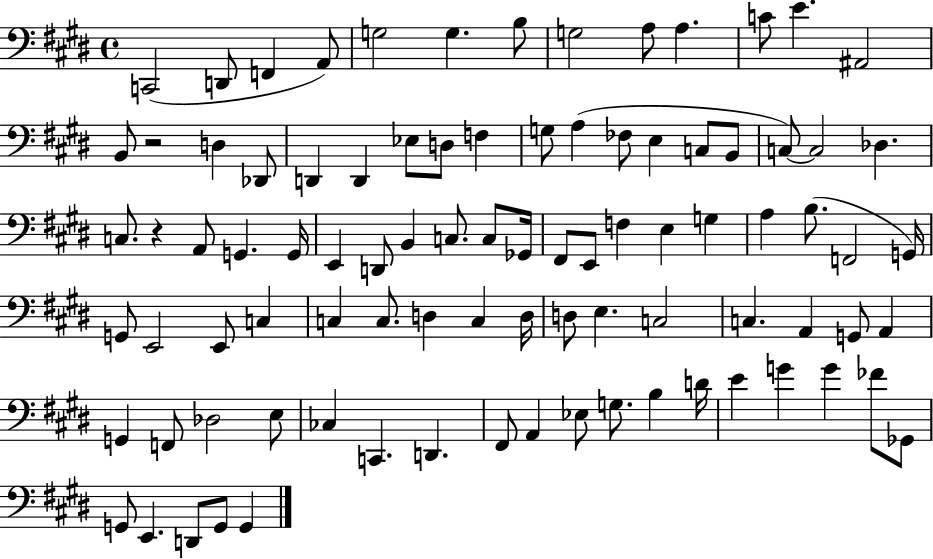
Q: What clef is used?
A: bass